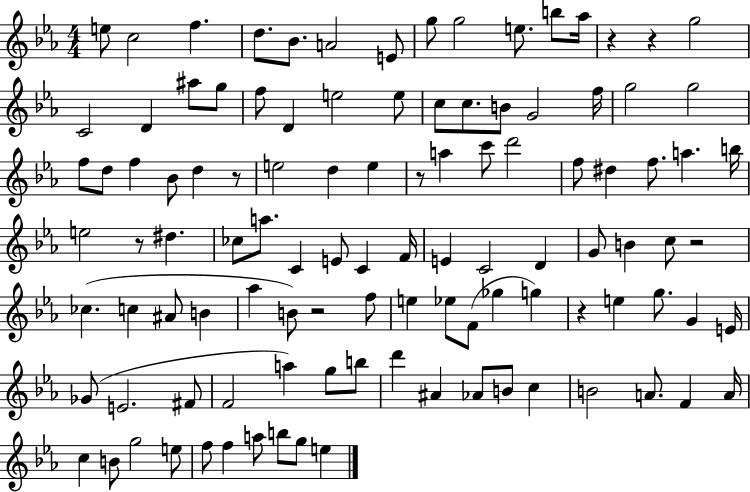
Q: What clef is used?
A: treble